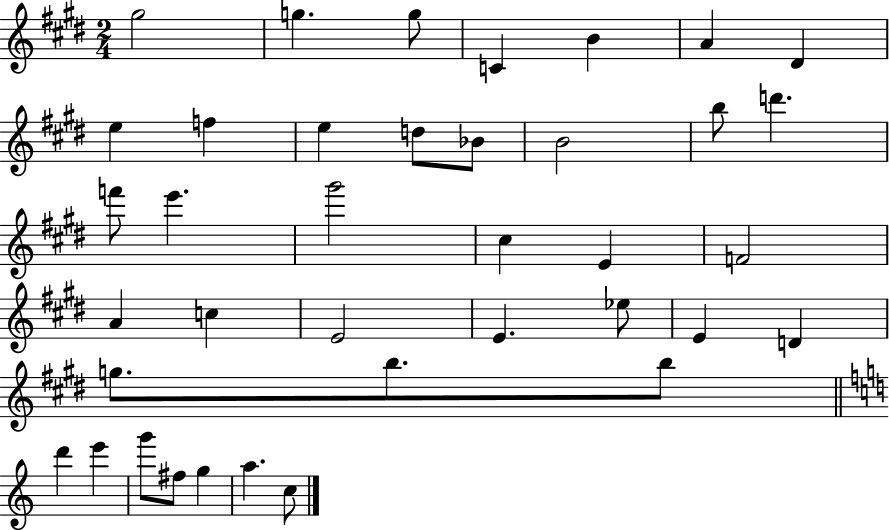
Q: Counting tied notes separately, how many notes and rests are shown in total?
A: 38